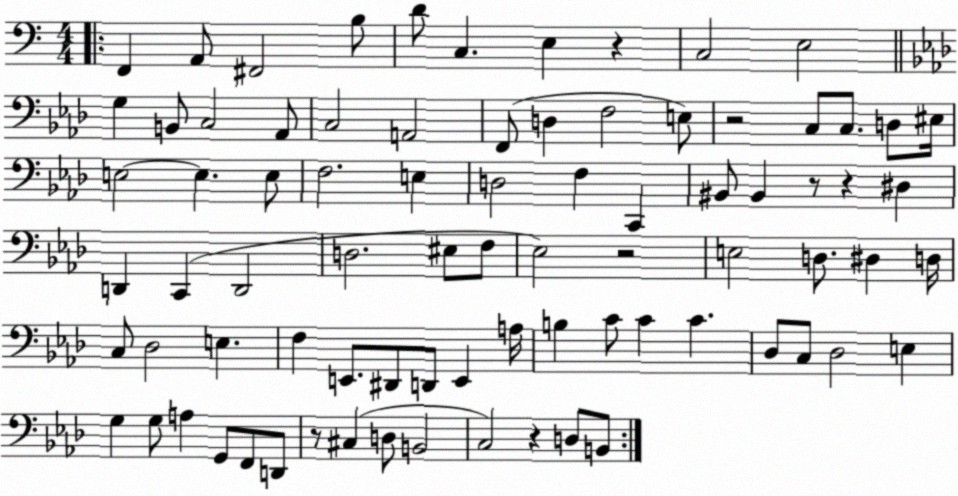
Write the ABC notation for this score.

X:1
T:
M:4/4
L:1/8
K:C clef=bass
|: F,,2 A,, ^F,,4 B, | D C,3 E,2 z2 | C,4 E,4 ||
K:Ab clef=bass
G,2 =B,, C,4 A,, | C,4 =A,,4 | (F,, =D,2 F,4 =E,) | z4 C, C,3/2 =D, ^E,/2 |
=E,4- =E,3 =E, | F,6 =E,2 | =D,4 F,2 C,,2 | ^B,, ^B,,2 z z2 ^D,2 |
=D,,2 (C,,2 =D,,4 | =D,6 ^E, F, | E,4) z4 | =E,4 =D,3/2 ^D,2 =D,/2 |
C, D,4 =E,3 | F,2 =E,,3/2 ^D,, =D,, =E,,2 =A,/2 | =B,2 C C2 C3 | D, C, D,4 =E,2 |
G,2 G, =A,2 G,, F,, =D,, | z (^C,2 =D, =B,,4 | C,4) z2 =D, =B,, :|